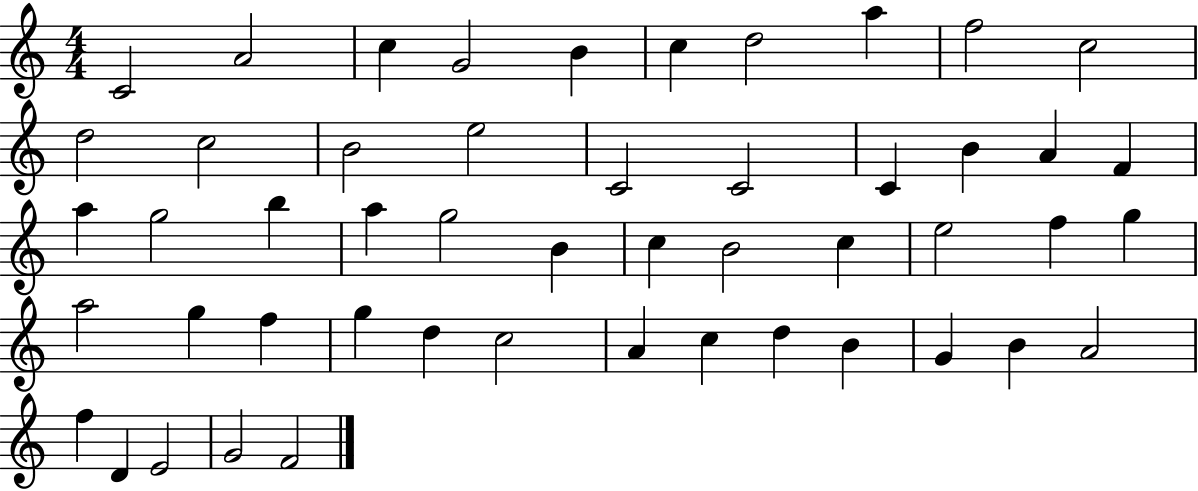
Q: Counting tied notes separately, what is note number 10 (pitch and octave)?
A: C5